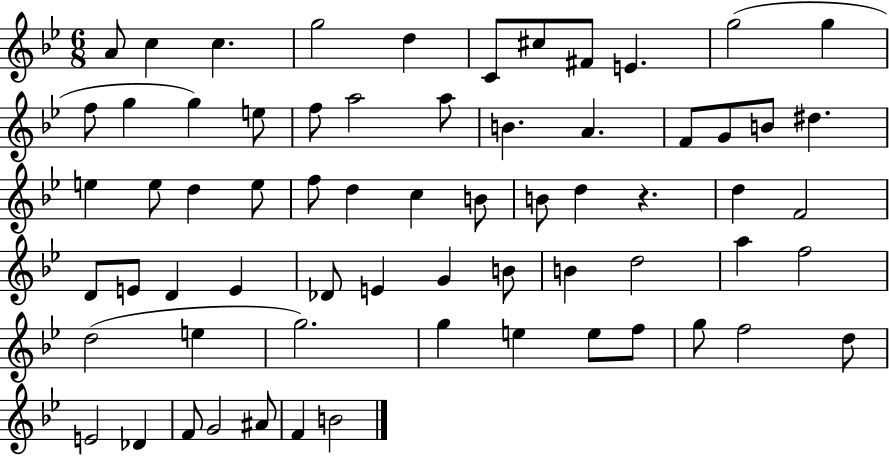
A4/e C5/q C5/q. G5/h D5/q C4/e C#5/e F#4/e E4/q. G5/h G5/q F5/e G5/q G5/q E5/e F5/e A5/h A5/e B4/q. A4/q. F4/e G4/e B4/e D#5/q. E5/q E5/e D5/q E5/e F5/e D5/q C5/q B4/e B4/e D5/q R/q. D5/q F4/h D4/e E4/e D4/q E4/q Db4/e E4/q G4/q B4/e B4/q D5/h A5/q F5/h D5/h E5/q G5/h. G5/q E5/q E5/e F5/e G5/e F5/h D5/e E4/h Db4/q F4/e G4/h A#4/e F4/q B4/h